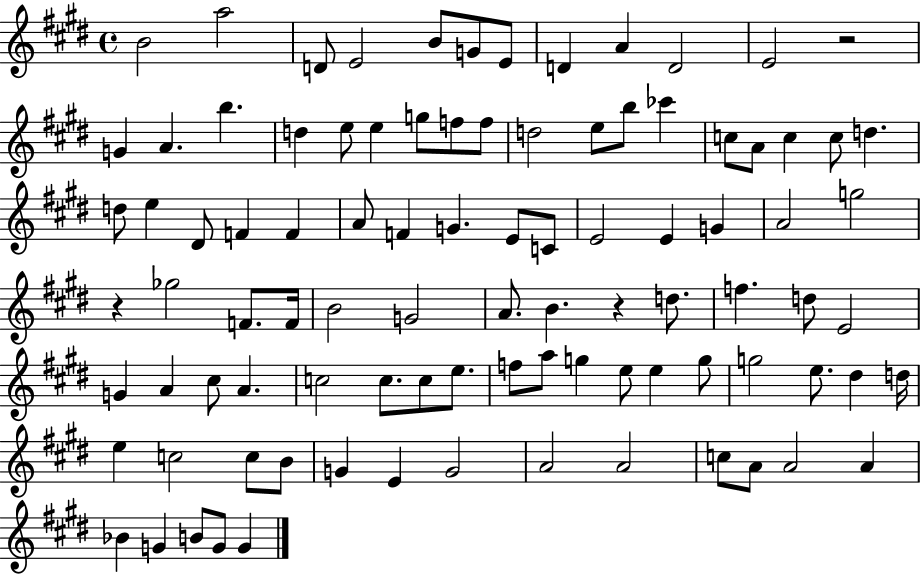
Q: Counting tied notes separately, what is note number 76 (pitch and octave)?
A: C5